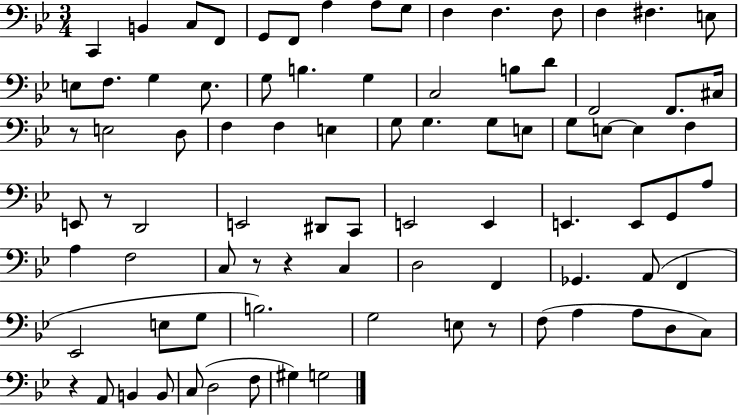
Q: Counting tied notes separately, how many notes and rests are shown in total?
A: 86